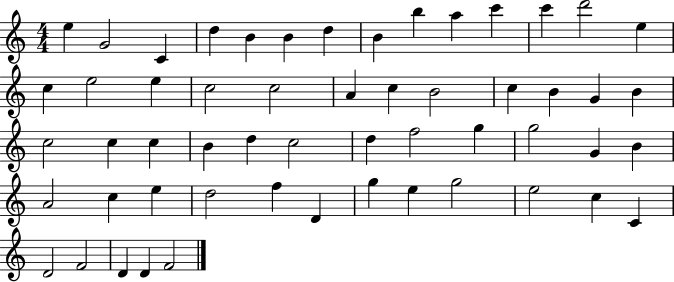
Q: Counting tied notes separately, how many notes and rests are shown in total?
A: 55